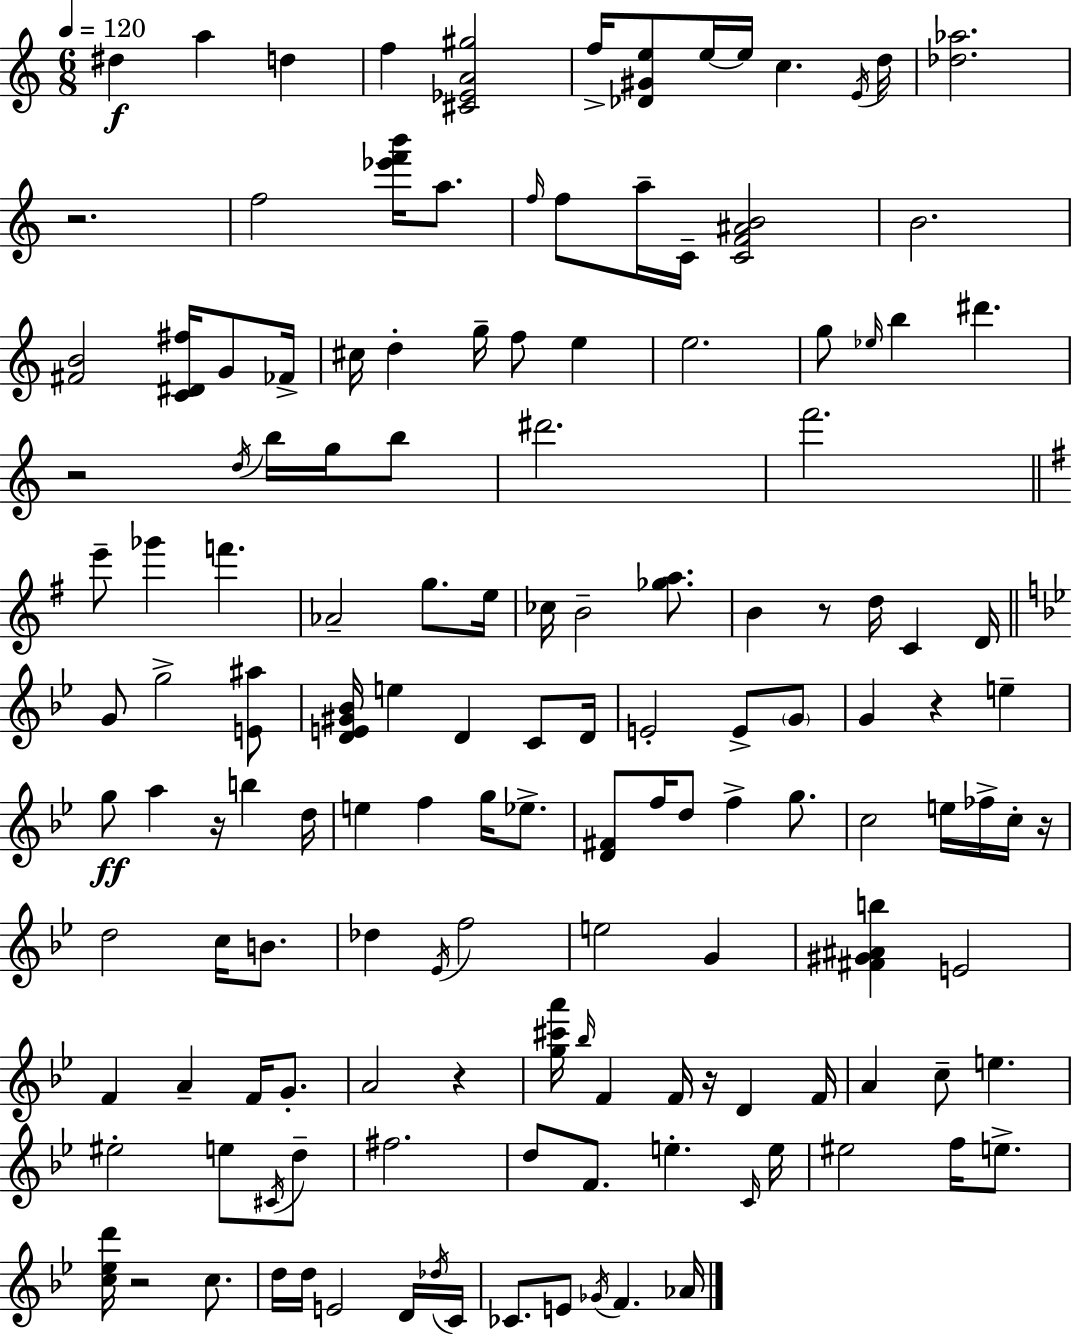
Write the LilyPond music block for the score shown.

{
  \clef treble
  \numericTimeSignature
  \time 6/8
  \key c \major
  \tempo 4 = 120
  dis''4\f a''4 d''4 | f''4 <cis' ees' a' gis''>2 | f''16-> <des' gis' e''>8 e''16~ e''16 c''4. \acciaccatura { e'16 } d''16 | <des'' aes''>2. | \break r2. | f''2 <ees''' f''' b'''>16 a''8. | \grace { f''16 } f''8 a''16-- c'16-- <c' f' ais' b'>2 | b'2. | \break <fis' b'>2 <c' dis' fis''>16 g'8 fes'16-> | cis''16 d''4-. g''16-- f''8 e''4 | e''2. | g''8 \grace { ees''16 } b''4 dis'''4. | \break r2 \acciaccatura { d''16 } b''16 g''16 b''8 | dis'''2. | f'''2. | \bar "||" \break \key g \major e'''8-- ges'''4 f'''4. | aes'2-- g''8. e''16 | ces''16 b'2-- <ges'' a''>8. | b'4 r8 d''16 c'4 d'16 | \break \bar "||" \break \key g \minor g'8 g''2-> <e' ais''>8 | <d' e' gis' bes'>16 e''4 d'4 c'8 d'16 | e'2-. e'8-> \parenthesize g'8 | g'4 r4 e''4-- | \break g''8\ff a''4 r16 b''4 d''16 | e''4 f''4 g''16 ees''8.-> | <d' fis'>8 f''16 d''8 f''4-> g''8. | c''2 e''16 fes''16-> c''16-. r16 | \break d''2 c''16 b'8. | des''4 \acciaccatura { ees'16 } f''2 | e''2 g'4 | <fis' gis' ais' b''>4 e'2 | \break f'4 a'4-- f'16 g'8.-. | a'2 r4 | <g'' cis''' a'''>16 \grace { bes''16 } f'4 f'16 r16 d'4 f'16 | a'4 c''8-- e''4. | \break eis''2-. e''8 \acciaccatura { cis'16 } d''8-- | fis''2. | d''8 f'8. e''4.-. \grace { c'16 } e''16 | eis''2 f''16 e''8.-> | \break <c'' ees'' d'''>16 r2 c''8. | d''16 d''16 e'2 d'16 \acciaccatura { des''16 } c'16 | ces'8. e'8 \acciaccatura { ges'16 } f'4. aes'16 | \bar "|."
}